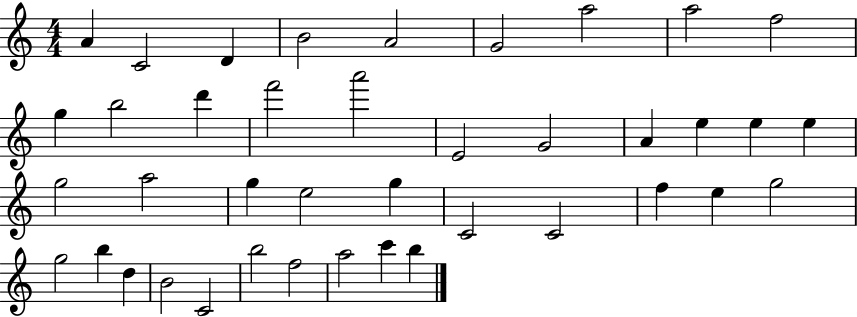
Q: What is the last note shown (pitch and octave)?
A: B5